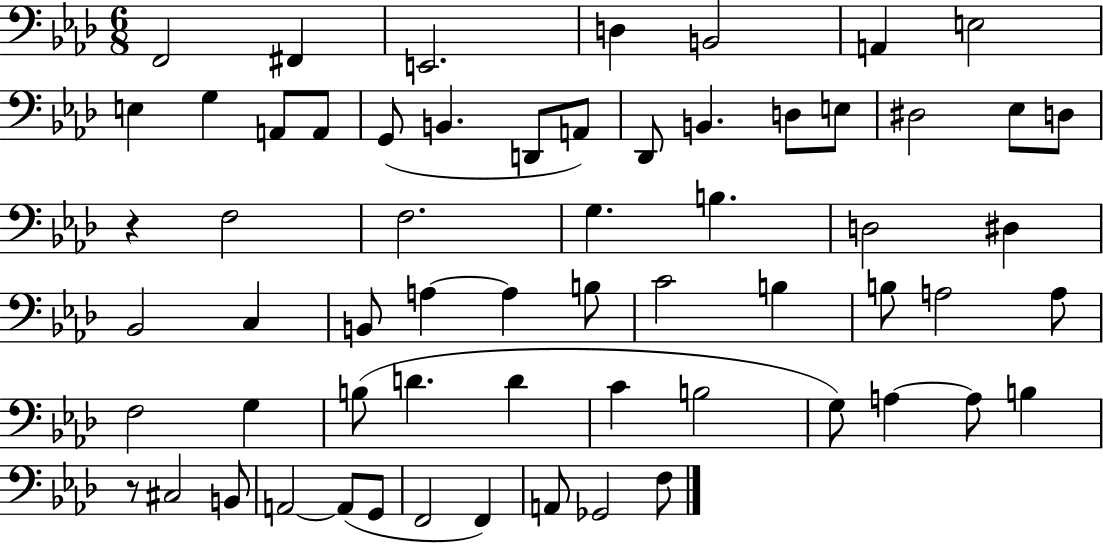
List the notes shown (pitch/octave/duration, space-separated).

F2/h F#2/q E2/h. D3/q B2/h A2/q E3/h E3/q G3/q A2/e A2/e G2/e B2/q. D2/e A2/e Db2/e B2/q. D3/e E3/e D#3/h Eb3/e D3/e R/q F3/h F3/h. G3/q. B3/q. D3/h D#3/q Bb2/h C3/q B2/e A3/q A3/q B3/e C4/h B3/q B3/e A3/h A3/e F3/h G3/q B3/e D4/q. D4/q C4/q B3/h G3/e A3/q A3/e B3/q R/e C#3/h B2/e A2/h A2/e G2/e F2/h F2/q A2/e Gb2/h F3/e